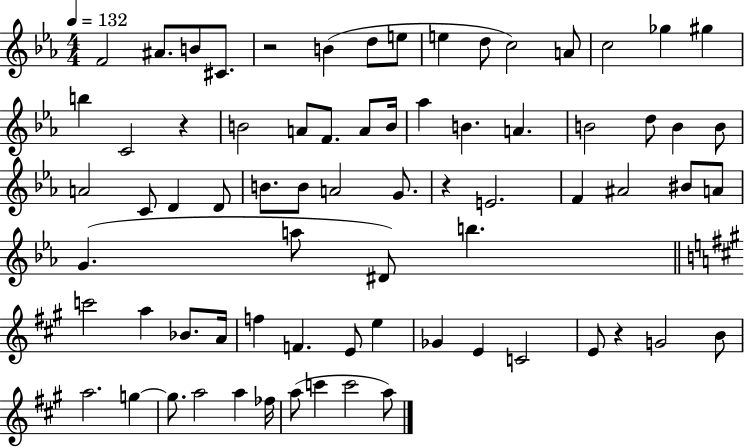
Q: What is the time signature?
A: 4/4